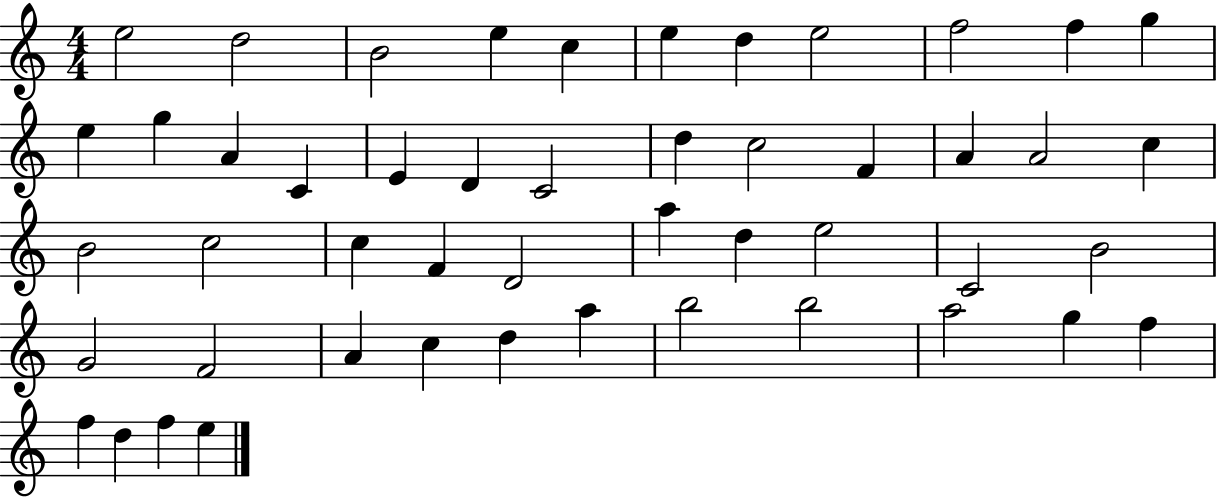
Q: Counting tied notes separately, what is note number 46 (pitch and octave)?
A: F5